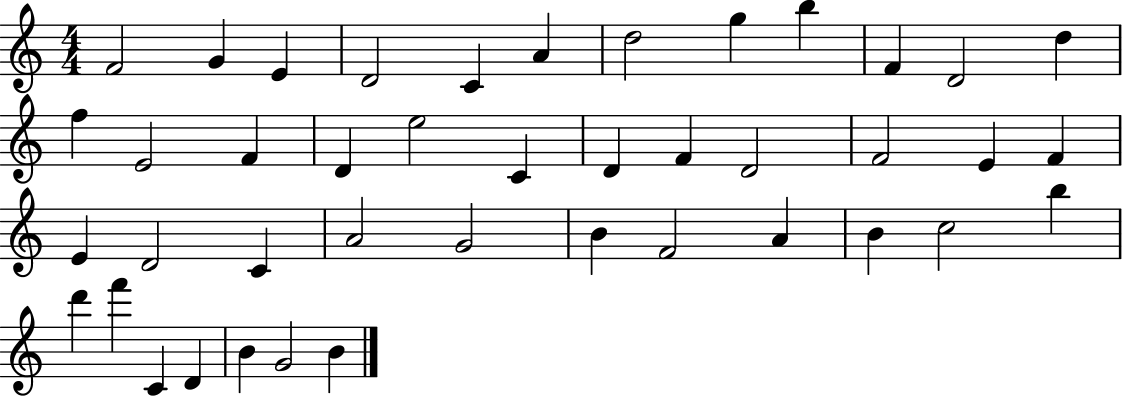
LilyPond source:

{
  \clef treble
  \numericTimeSignature
  \time 4/4
  \key c \major
  f'2 g'4 e'4 | d'2 c'4 a'4 | d''2 g''4 b''4 | f'4 d'2 d''4 | \break f''4 e'2 f'4 | d'4 e''2 c'4 | d'4 f'4 d'2 | f'2 e'4 f'4 | \break e'4 d'2 c'4 | a'2 g'2 | b'4 f'2 a'4 | b'4 c''2 b''4 | \break d'''4 f'''4 c'4 d'4 | b'4 g'2 b'4 | \bar "|."
}